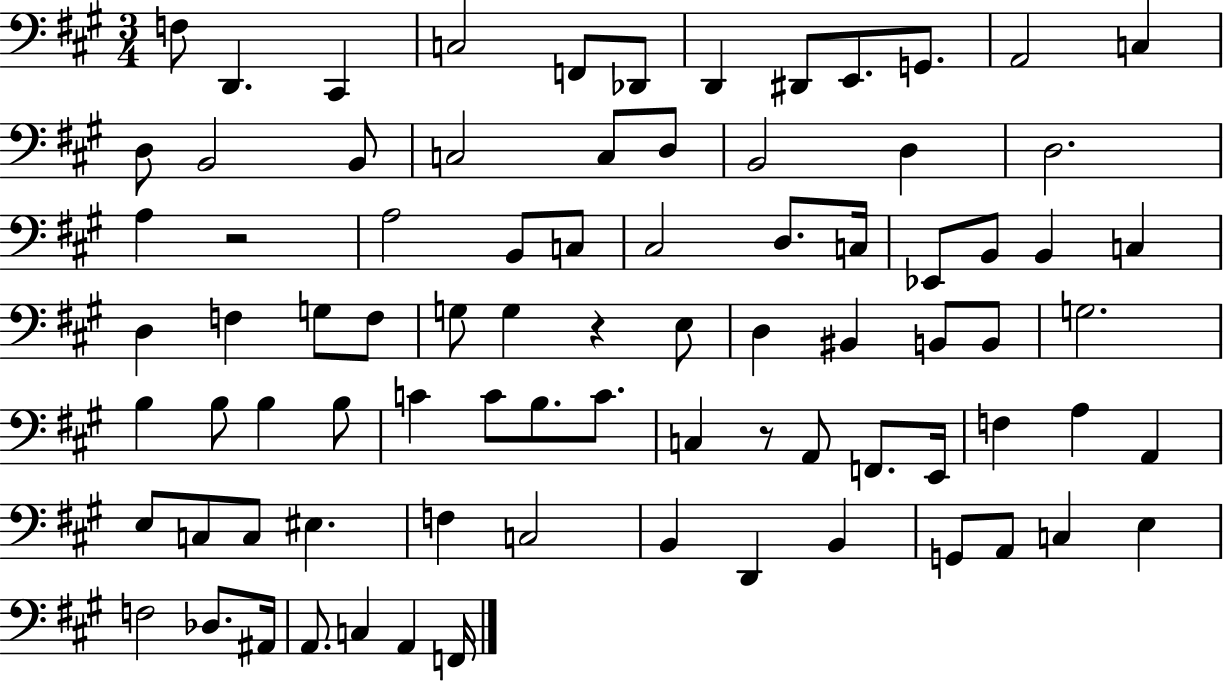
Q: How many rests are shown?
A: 3